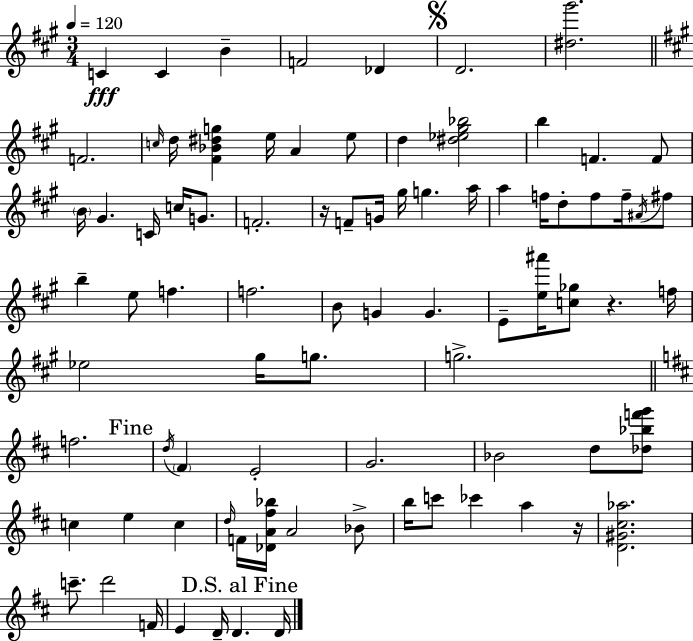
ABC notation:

X:1
T:
M:3/4
L:1/8
Q:1/4=120
K:A
!fff!=C2 =C2 !tenuto!B2 | =F4 _D2 !segno!| D6 | [^dg']6 ||
K:A
=F6 | {=c/2} d/2 [F_B^d=g]2 e/2 A2 e | d2 [^d_eg_b]4 | b2 =F3 =F |
B/2 G3 =C/2 =c/2 =G3/2 | .=F6 | z/2 !tenuto!=F =G/2 ^g/2 =g3 a/2 | a2 =f/2 .d =f !tenuto!=f/2 {/^A/2} ^f |
!tenuto!b2 e =f3 | =f6 | B =G2 =G3 | !tenuto!E [e^a']/2 [=c_g] z3 =f/2 |
_e4 g/2 =g3/2 | !accent!=g6 ||
K:D
=f6 "^Fine"| {/d/2} F2 .E4 | G6 | _B4 d [_d_b=f'g'] |
=c2 e2 =c2 | {d/2} =F/2 [_DA^f_b]/2 A4 !accent!_B | b/2 =c' _c'2 a2 z/2 | [D^Gc_a]6 |
!tenuto!=c'3/2 d'4 =F/2 | E2 !tenuto!D/2 D3 D/2 "^D.S. al Fine"|]